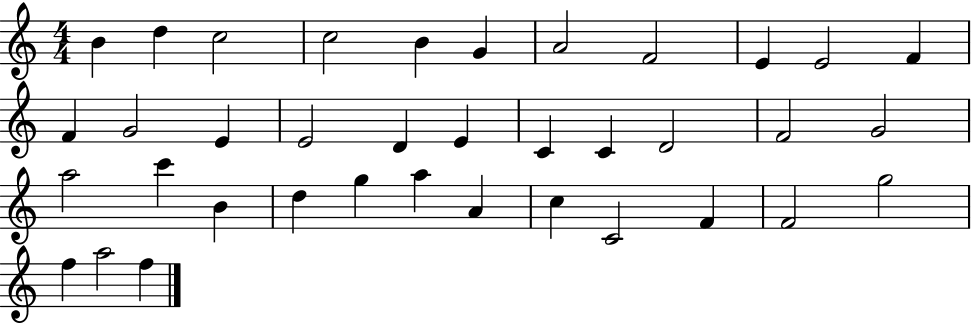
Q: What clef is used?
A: treble